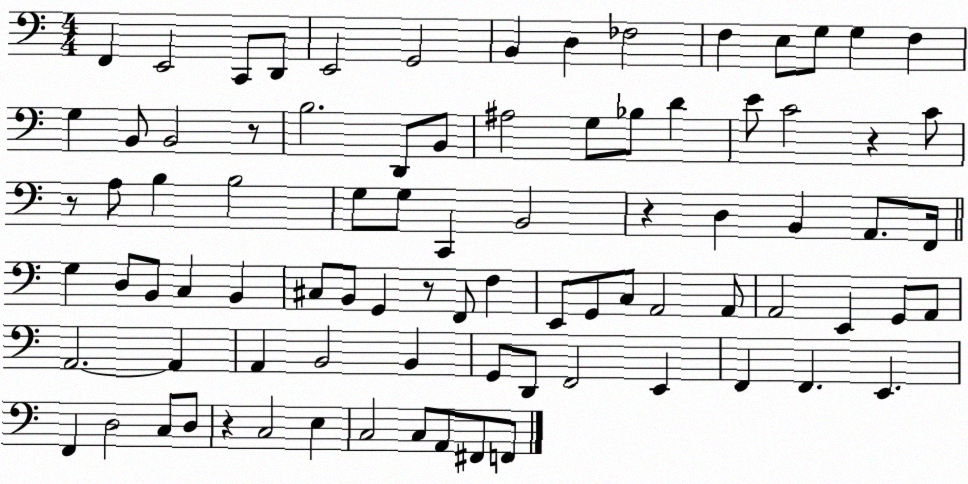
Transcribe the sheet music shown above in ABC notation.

X:1
T:
M:4/4
L:1/8
K:C clef=bass
F,,2 E,,4 C,, D,, | E,,4 G,,4 | B,,2 D,2 _F,4 | F,2 E, G, G,2 F,2 |
G,2 B,, B,,4 z | B,6 D,, B,, | ^A,4 G, _B, D2 | E C4 z2 C |
z A, B,2 B,4 | G, G, C,,2 B,,4 | z2 D,2 B,,2 A,,3/2 F,,/2 ||
K:C clef=bass
G,2 D, B,, C,2 B,,2 | ^C, B,, G,,2 z F,, F,2 | E,, G,, C, A,,4 A,, | A,,4 E,,2 G,, A,, |
A,,6- A,,2 | A,,2 B,,4 B,,2 | G,, D,, F,,4 E,,2 | F,,2 F,,3 E,,3 |
F,,2 D,4 C, D, | z2 C,4 E,2 | C,4 C, A,, ^F,, =F,, |]